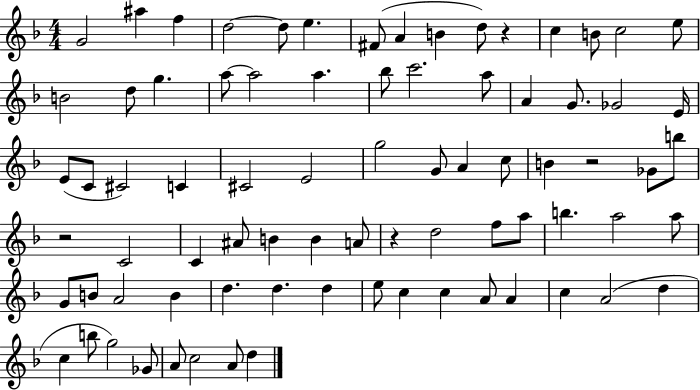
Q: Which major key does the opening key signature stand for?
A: F major